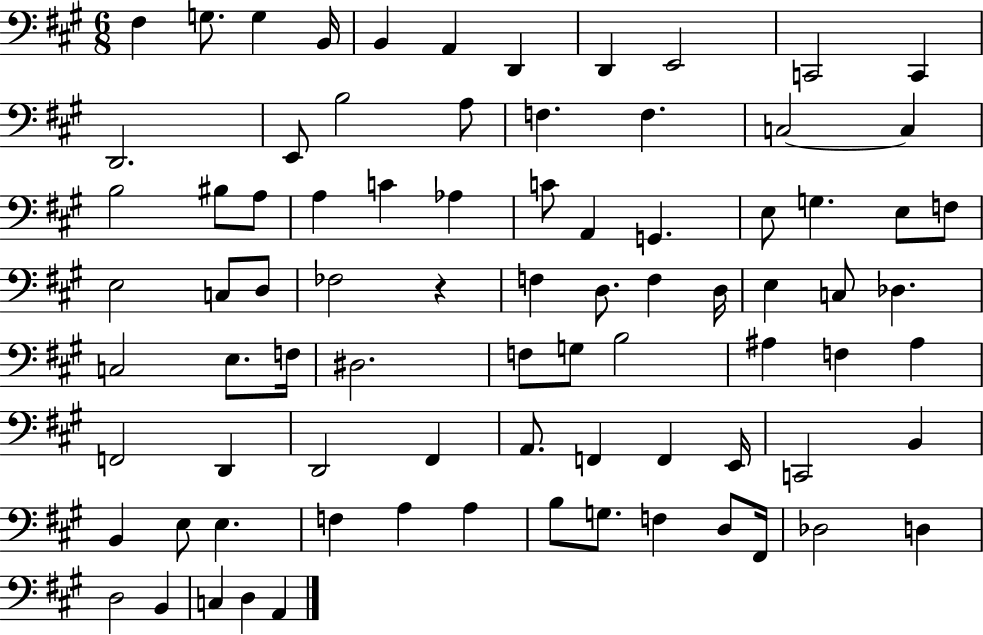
{
  \clef bass
  \numericTimeSignature
  \time 6/8
  \key a \major
  fis4 g8. g4 b,16 | b,4 a,4 d,4 | d,4 e,2 | c,2 c,4 | \break d,2. | e,8 b2 a8 | f4. f4. | c2~ c4 | \break b2 bis8 a8 | a4 c'4 aes4 | c'8 a,4 g,4. | e8 g4. e8 f8 | \break e2 c8 d8 | fes2 r4 | f4 d8. f4 d16 | e4 c8 des4. | \break c2 e8. f16 | dis2. | f8 g8 b2 | ais4 f4 ais4 | \break f,2 d,4 | d,2 fis,4 | a,8. f,4 f,4 e,16 | c,2 b,4 | \break b,4 e8 e4. | f4 a4 a4 | b8 g8. f4 d8 fis,16 | des2 d4 | \break d2 b,4 | c4 d4 a,4 | \bar "|."
}